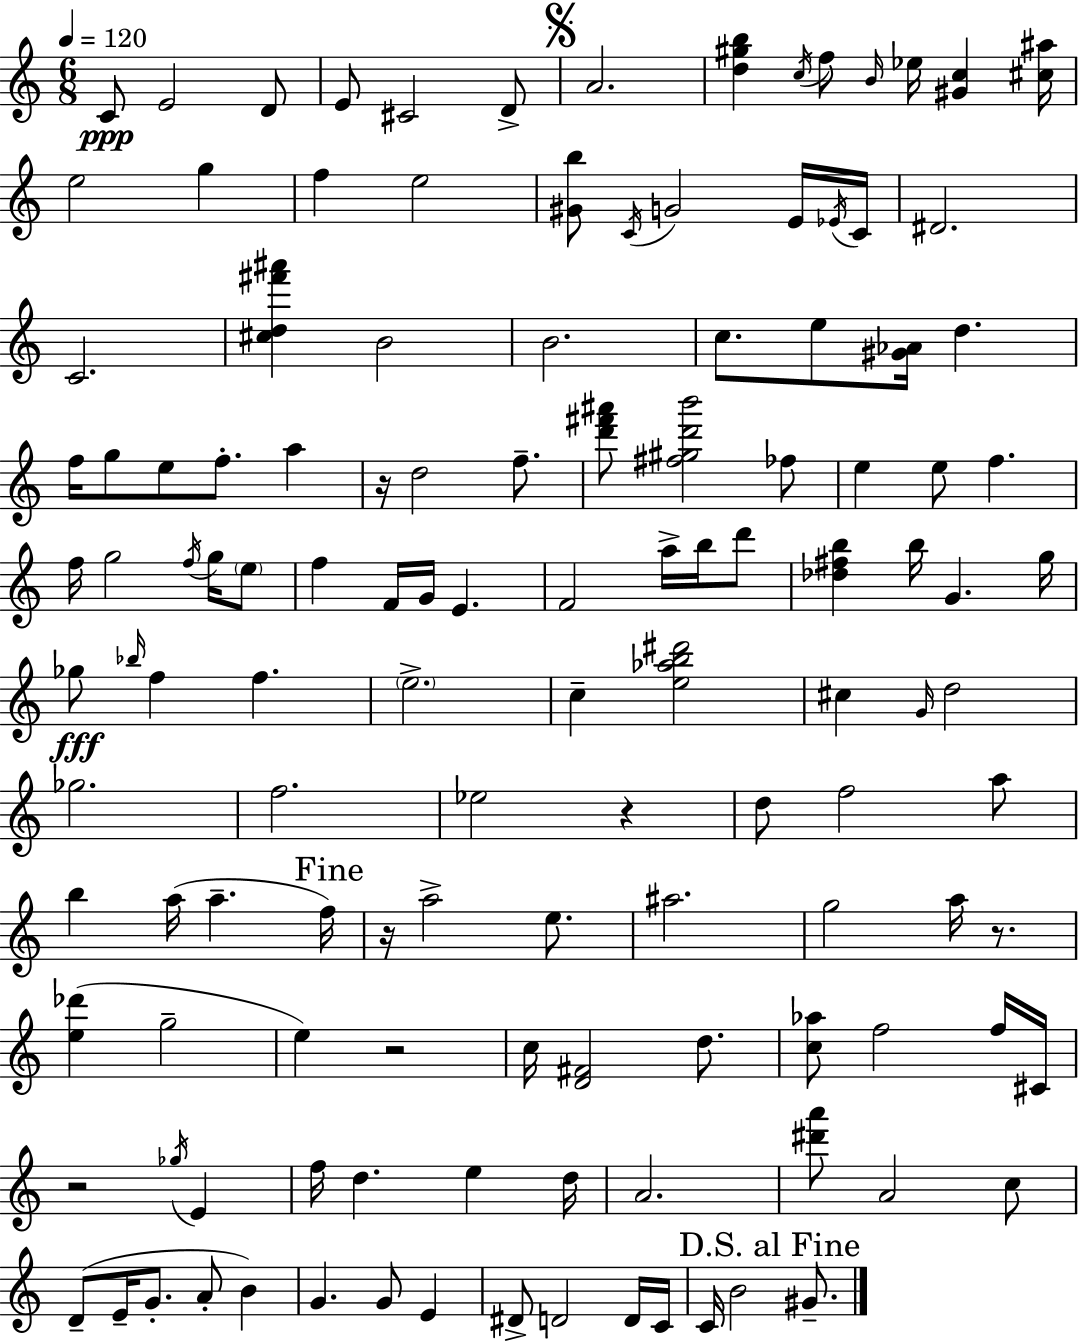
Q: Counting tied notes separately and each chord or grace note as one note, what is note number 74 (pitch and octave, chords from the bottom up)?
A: Gb5